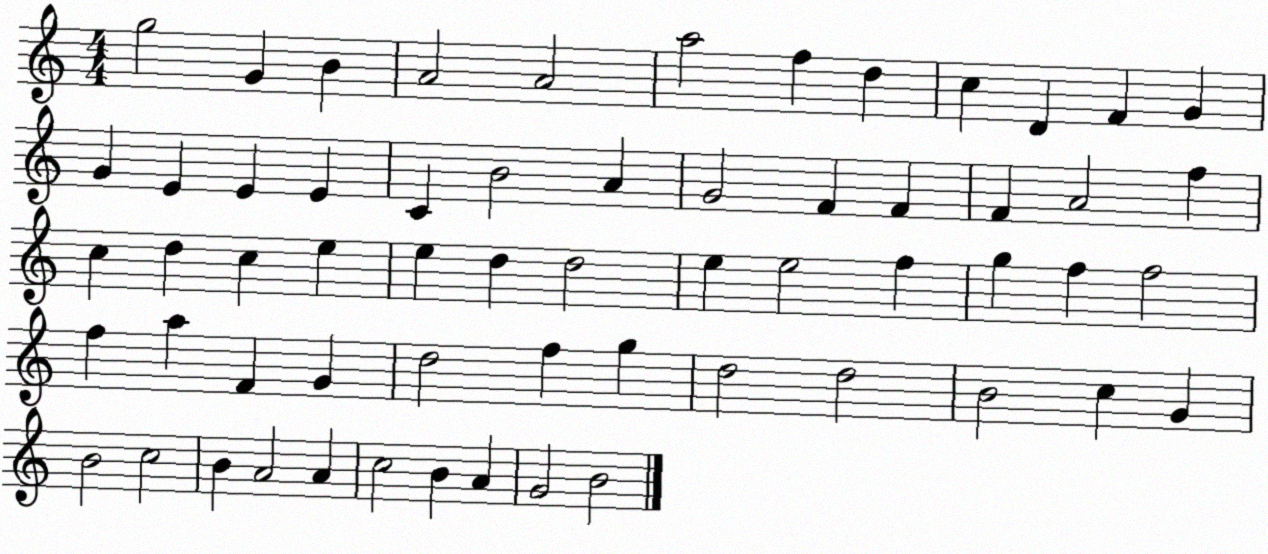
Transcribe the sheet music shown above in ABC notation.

X:1
T:
M:4/4
L:1/8
K:C
g4 G2 B2 | A4 A4 | a4 f2 d2 | c2 D2 F2 G2 |
G2 E2 E2 E2 | C2 B4 A2 | G4 F2 F2 | F2 A4 f2 |
c2 d2 c2 e2 | e2 d2 d4 | e2 e4 f2 | g2 f2 f4 |
f2 a2 F2 G2 | d4 f2 g2 | d4 d4 | B4 c2 G2 |
B4 c4 | B2 A4 A2 | c4 B2 A2 | G4 B4 |]